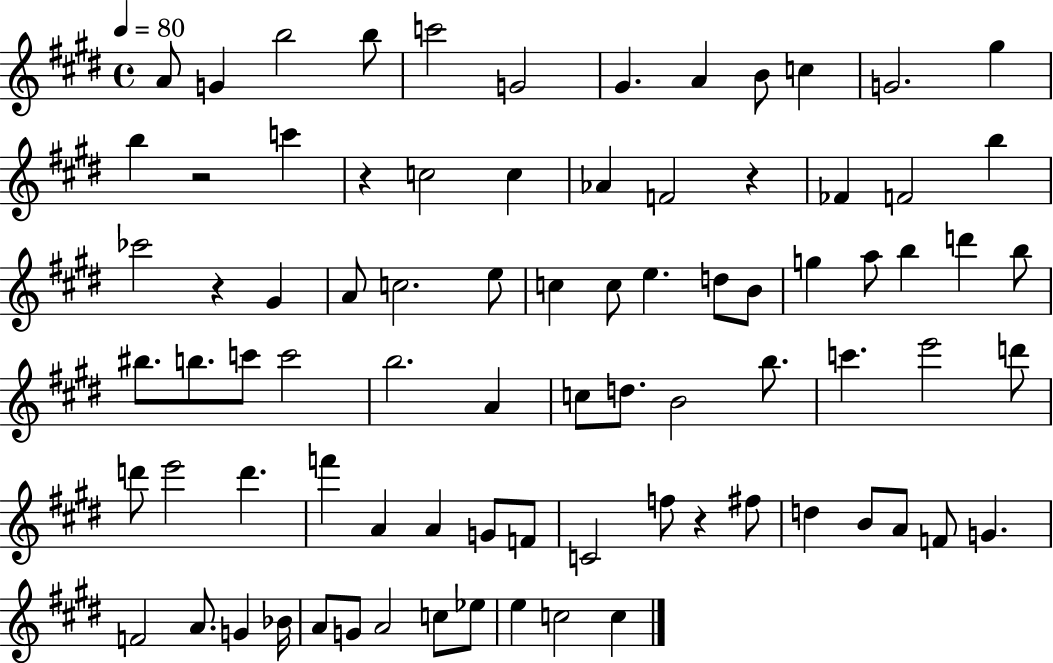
A4/e G4/q B5/h B5/e C6/h G4/h G#4/q. A4/q B4/e C5/q G4/h. G#5/q B5/q R/h C6/q R/q C5/h C5/q Ab4/q F4/h R/q Fb4/q F4/h B5/q Cb6/h R/q G#4/q A4/e C5/h. E5/e C5/q C5/e E5/q. D5/e B4/e G5/q A5/e B5/q D6/q B5/e B#5/e. B5/e. C6/e C6/h B5/h. A4/q C5/e D5/e. B4/h B5/e. C6/q. E6/h D6/e D6/e E6/h D6/q. F6/q A4/q A4/q G4/e F4/e C4/h F5/e R/q F#5/e D5/q B4/e A4/e F4/e G4/q. F4/h A4/e. G4/q Bb4/s A4/e G4/e A4/h C5/e Eb5/e E5/q C5/h C5/q